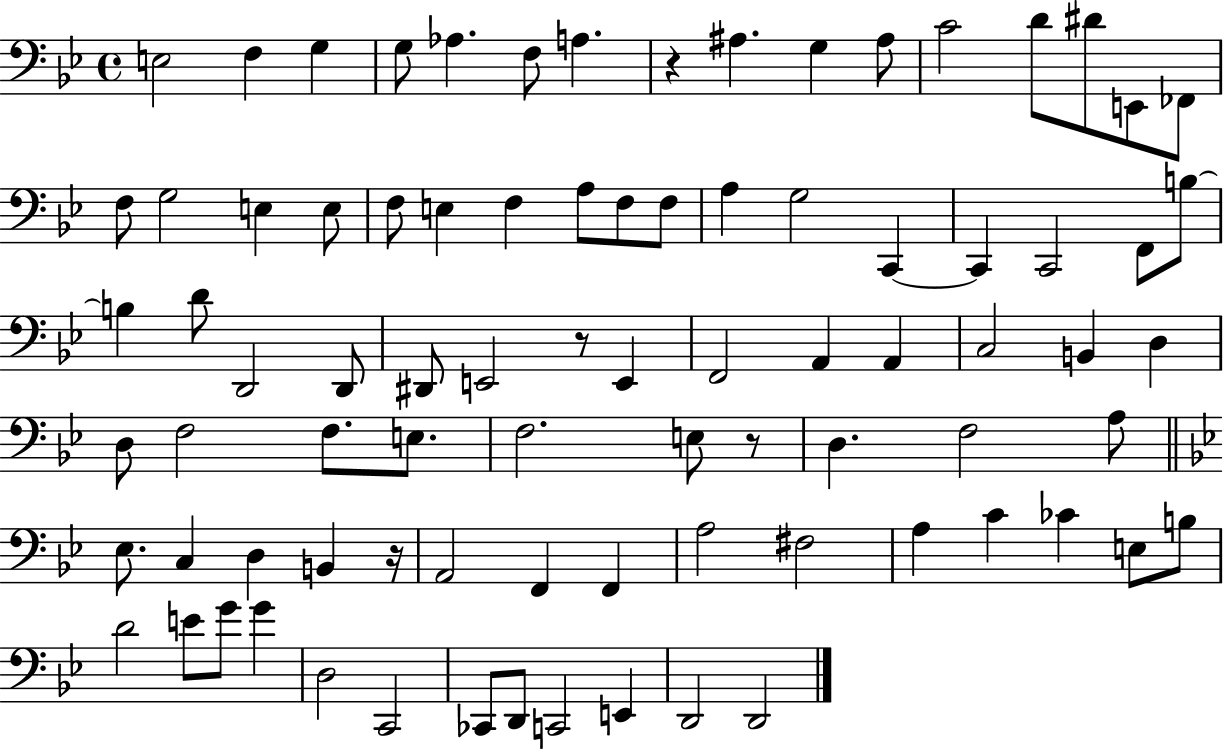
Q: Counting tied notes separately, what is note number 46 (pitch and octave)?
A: D3